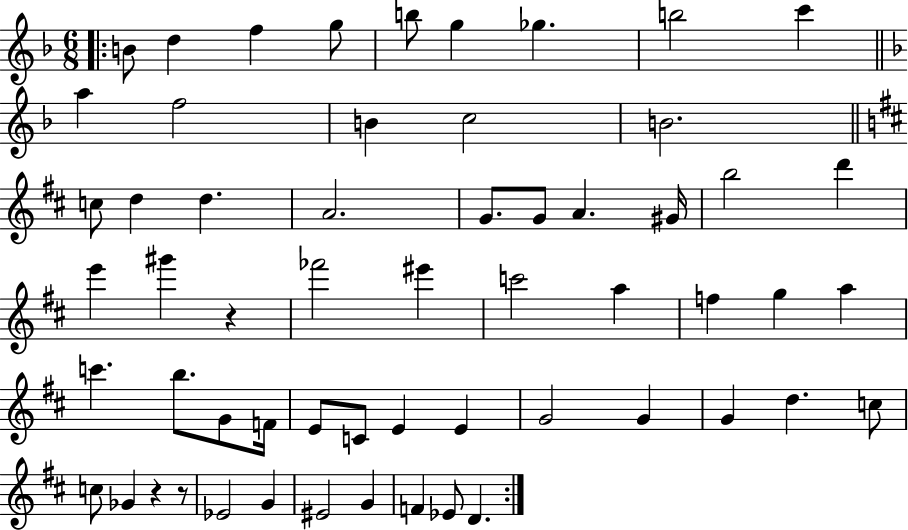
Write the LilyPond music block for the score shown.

{
  \clef treble
  \numericTimeSignature
  \time 6/8
  \key f \major
  \repeat volta 2 { \bar ".|:" b'8 d''4 f''4 g''8 | b''8 g''4 ges''4. | b''2 c'''4 | \bar "||" \break \key f \major a''4 f''2 | b'4 c''2 | b'2. | \bar "||" \break \key d \major c''8 d''4 d''4. | a'2. | g'8. g'8 a'4. gis'16 | b''2 d'''4 | \break e'''4 gis'''4 r4 | fes'''2 eis'''4 | c'''2 a''4 | f''4 g''4 a''4 | \break c'''4. b''8. g'8 f'16 | e'8 c'8 e'4 e'4 | g'2 g'4 | g'4 d''4. c''8 | \break c''8 ges'4 r4 r8 | ees'2 g'4 | eis'2 g'4 | f'4 ees'8 d'4. | \break }
}